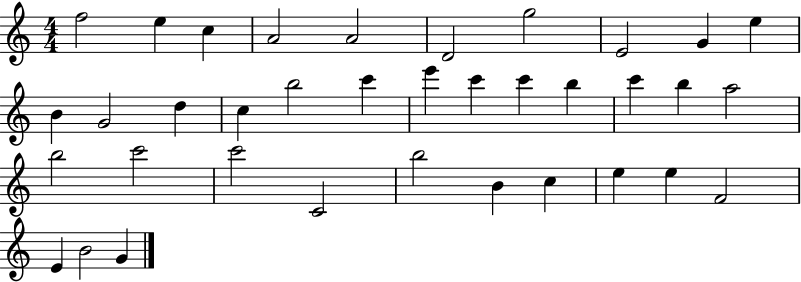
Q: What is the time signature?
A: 4/4